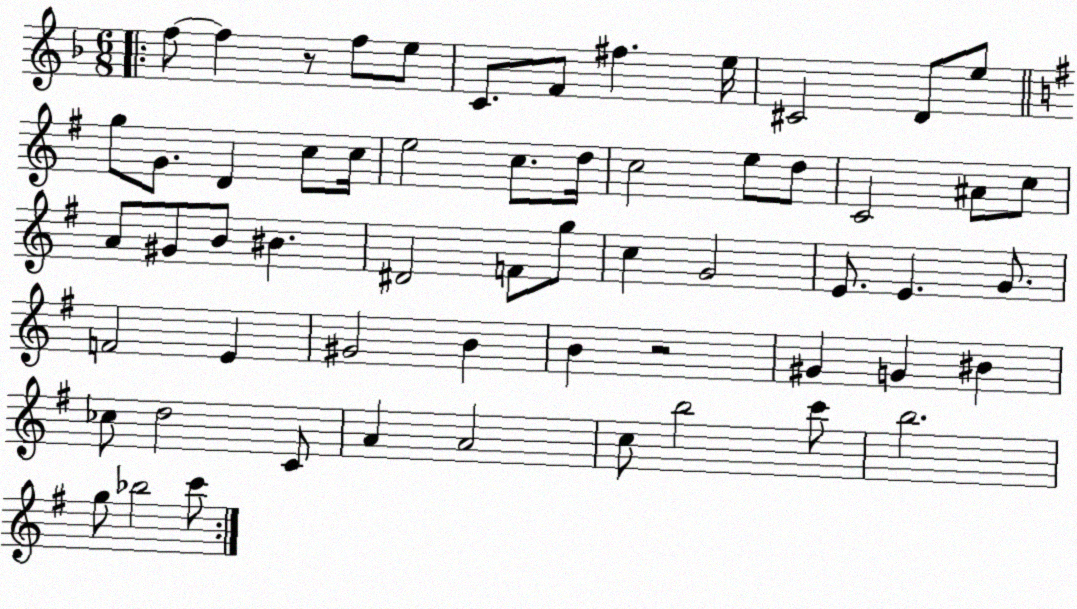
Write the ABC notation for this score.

X:1
T:
M:6/8
L:1/8
K:F
|: f- f2 z f e | C3/2 F ^f3 e/2 | ^C4 D e ||
K:Em
g G3/2 D2 c c/2 | e4 c3/2 d/2 | c4 e d | C4 ^A c |
A ^G B ^B3 | ^D4 =F g | c2 G4 | E3/2 E3 G3/2 |
=F4 E2 | ^G4 B2 | B2 z4 | ^G2 =G2 ^B2 |
_c d4 =C | A2 A4 | c b4 c' | b6 |
g _b4 c' :|